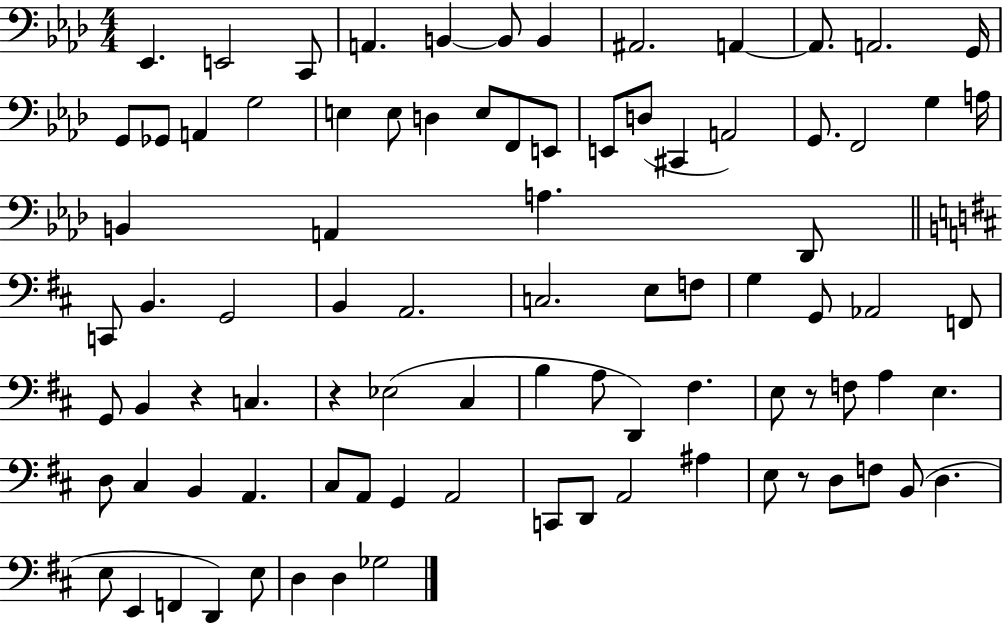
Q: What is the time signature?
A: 4/4